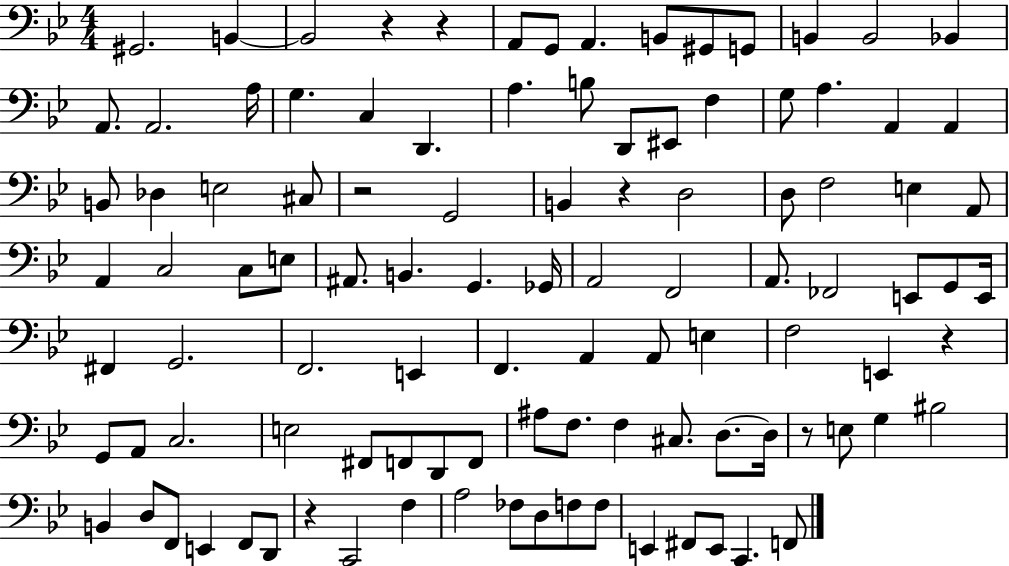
{
  \clef bass
  \numericTimeSignature
  \time 4/4
  \key bes \major
  gis,2. b,4~ | b,2 r4 r4 | a,8 g,8 a,4. b,8 gis,8 g,8 | b,4 b,2 bes,4 | \break a,8. a,2. a16 | g4. c4 d,4. | a4. b8 d,8 eis,8 f4 | g8 a4. a,4 a,4 | \break b,8 des4 e2 cis8 | r2 g,2 | b,4 r4 d2 | d8 f2 e4 a,8 | \break a,4 c2 c8 e8 | ais,8. b,4. g,4. ges,16 | a,2 f,2 | a,8. fes,2 e,8 g,8 e,16 | \break fis,4 g,2. | f,2. e,4 | f,4. a,4 a,8 e4 | f2 e,4 r4 | \break g,8 a,8 c2. | e2 fis,8 f,8 d,8 f,8 | ais8 f8. f4 cis8. d8.~ d16 | r8 e8 g4 bis2 | \break b,4 d8 f,8 e,4 f,8 d,8 | r4 c,2 f4 | a2 fes8 d8 f8 f8 | e,4 fis,8 e,8 c,4. f,8 | \break \bar "|."
}